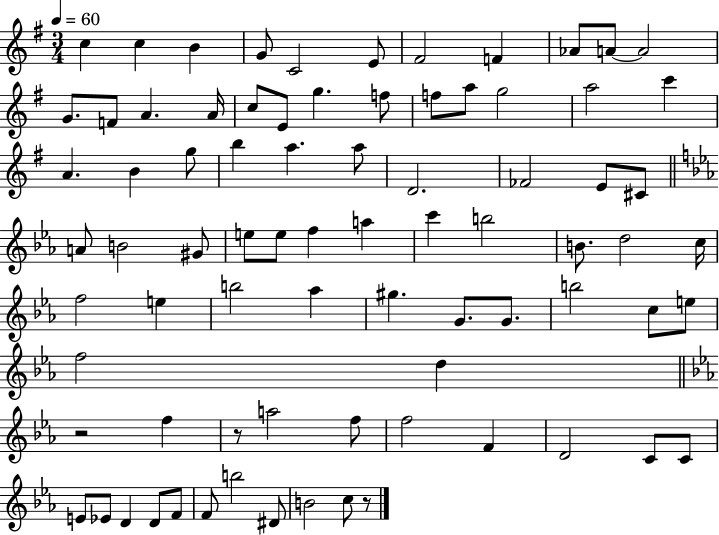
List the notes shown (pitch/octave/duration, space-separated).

C5/q C5/q B4/q G4/e C4/h E4/e F#4/h F4/q Ab4/e A4/e A4/h G4/e. F4/e A4/q. A4/s C5/e E4/e G5/q. F5/e F5/e A5/e G5/h A5/h C6/q A4/q. B4/q G5/e B5/q A5/q. A5/e D4/h. Fb4/h E4/e C#4/e A4/e B4/h G#4/e E5/e E5/e F5/q A5/q C6/q B5/h B4/e. D5/h C5/s F5/h E5/q B5/h Ab5/q G#5/q. G4/e. G4/e. B5/h C5/e E5/e F5/h D5/q R/h F5/q R/e A5/h F5/e F5/h F4/q D4/h C4/e C4/e E4/e Eb4/e D4/q D4/e F4/e F4/e B5/h D#4/e B4/h C5/e R/e